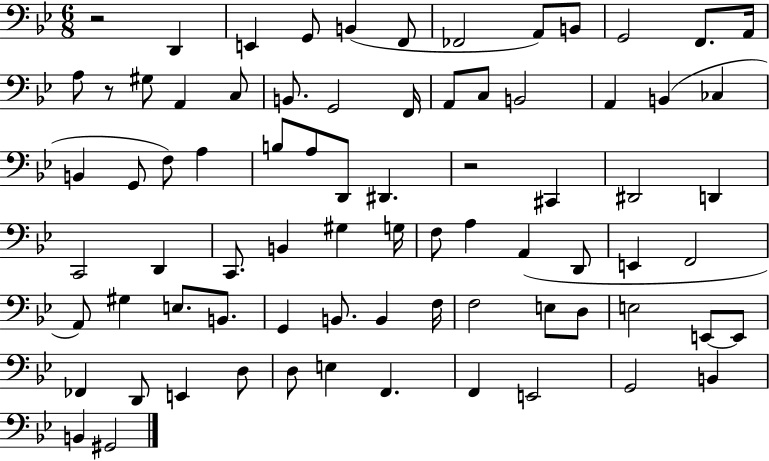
R/h D2/q E2/q G2/e B2/q F2/e Fb2/h A2/e B2/e G2/h F2/e. A2/s A3/e R/e G#3/e A2/q C3/e B2/e. G2/h F2/s A2/e C3/e B2/h A2/q B2/q Cb3/q B2/q G2/e F3/e A3/q B3/e A3/e D2/e D#2/q. R/h C#2/q D#2/h D2/q C2/h D2/q C2/e. B2/q G#3/q G3/s F3/e A3/q A2/q D2/e E2/q F2/h A2/e G#3/q E3/e. B2/e. G2/q B2/e. B2/q F3/s F3/h E3/e D3/e E3/h E2/e E2/e Fb2/q D2/e E2/q D3/e D3/e E3/q F2/q. F2/q E2/h G2/h B2/q B2/q G#2/h